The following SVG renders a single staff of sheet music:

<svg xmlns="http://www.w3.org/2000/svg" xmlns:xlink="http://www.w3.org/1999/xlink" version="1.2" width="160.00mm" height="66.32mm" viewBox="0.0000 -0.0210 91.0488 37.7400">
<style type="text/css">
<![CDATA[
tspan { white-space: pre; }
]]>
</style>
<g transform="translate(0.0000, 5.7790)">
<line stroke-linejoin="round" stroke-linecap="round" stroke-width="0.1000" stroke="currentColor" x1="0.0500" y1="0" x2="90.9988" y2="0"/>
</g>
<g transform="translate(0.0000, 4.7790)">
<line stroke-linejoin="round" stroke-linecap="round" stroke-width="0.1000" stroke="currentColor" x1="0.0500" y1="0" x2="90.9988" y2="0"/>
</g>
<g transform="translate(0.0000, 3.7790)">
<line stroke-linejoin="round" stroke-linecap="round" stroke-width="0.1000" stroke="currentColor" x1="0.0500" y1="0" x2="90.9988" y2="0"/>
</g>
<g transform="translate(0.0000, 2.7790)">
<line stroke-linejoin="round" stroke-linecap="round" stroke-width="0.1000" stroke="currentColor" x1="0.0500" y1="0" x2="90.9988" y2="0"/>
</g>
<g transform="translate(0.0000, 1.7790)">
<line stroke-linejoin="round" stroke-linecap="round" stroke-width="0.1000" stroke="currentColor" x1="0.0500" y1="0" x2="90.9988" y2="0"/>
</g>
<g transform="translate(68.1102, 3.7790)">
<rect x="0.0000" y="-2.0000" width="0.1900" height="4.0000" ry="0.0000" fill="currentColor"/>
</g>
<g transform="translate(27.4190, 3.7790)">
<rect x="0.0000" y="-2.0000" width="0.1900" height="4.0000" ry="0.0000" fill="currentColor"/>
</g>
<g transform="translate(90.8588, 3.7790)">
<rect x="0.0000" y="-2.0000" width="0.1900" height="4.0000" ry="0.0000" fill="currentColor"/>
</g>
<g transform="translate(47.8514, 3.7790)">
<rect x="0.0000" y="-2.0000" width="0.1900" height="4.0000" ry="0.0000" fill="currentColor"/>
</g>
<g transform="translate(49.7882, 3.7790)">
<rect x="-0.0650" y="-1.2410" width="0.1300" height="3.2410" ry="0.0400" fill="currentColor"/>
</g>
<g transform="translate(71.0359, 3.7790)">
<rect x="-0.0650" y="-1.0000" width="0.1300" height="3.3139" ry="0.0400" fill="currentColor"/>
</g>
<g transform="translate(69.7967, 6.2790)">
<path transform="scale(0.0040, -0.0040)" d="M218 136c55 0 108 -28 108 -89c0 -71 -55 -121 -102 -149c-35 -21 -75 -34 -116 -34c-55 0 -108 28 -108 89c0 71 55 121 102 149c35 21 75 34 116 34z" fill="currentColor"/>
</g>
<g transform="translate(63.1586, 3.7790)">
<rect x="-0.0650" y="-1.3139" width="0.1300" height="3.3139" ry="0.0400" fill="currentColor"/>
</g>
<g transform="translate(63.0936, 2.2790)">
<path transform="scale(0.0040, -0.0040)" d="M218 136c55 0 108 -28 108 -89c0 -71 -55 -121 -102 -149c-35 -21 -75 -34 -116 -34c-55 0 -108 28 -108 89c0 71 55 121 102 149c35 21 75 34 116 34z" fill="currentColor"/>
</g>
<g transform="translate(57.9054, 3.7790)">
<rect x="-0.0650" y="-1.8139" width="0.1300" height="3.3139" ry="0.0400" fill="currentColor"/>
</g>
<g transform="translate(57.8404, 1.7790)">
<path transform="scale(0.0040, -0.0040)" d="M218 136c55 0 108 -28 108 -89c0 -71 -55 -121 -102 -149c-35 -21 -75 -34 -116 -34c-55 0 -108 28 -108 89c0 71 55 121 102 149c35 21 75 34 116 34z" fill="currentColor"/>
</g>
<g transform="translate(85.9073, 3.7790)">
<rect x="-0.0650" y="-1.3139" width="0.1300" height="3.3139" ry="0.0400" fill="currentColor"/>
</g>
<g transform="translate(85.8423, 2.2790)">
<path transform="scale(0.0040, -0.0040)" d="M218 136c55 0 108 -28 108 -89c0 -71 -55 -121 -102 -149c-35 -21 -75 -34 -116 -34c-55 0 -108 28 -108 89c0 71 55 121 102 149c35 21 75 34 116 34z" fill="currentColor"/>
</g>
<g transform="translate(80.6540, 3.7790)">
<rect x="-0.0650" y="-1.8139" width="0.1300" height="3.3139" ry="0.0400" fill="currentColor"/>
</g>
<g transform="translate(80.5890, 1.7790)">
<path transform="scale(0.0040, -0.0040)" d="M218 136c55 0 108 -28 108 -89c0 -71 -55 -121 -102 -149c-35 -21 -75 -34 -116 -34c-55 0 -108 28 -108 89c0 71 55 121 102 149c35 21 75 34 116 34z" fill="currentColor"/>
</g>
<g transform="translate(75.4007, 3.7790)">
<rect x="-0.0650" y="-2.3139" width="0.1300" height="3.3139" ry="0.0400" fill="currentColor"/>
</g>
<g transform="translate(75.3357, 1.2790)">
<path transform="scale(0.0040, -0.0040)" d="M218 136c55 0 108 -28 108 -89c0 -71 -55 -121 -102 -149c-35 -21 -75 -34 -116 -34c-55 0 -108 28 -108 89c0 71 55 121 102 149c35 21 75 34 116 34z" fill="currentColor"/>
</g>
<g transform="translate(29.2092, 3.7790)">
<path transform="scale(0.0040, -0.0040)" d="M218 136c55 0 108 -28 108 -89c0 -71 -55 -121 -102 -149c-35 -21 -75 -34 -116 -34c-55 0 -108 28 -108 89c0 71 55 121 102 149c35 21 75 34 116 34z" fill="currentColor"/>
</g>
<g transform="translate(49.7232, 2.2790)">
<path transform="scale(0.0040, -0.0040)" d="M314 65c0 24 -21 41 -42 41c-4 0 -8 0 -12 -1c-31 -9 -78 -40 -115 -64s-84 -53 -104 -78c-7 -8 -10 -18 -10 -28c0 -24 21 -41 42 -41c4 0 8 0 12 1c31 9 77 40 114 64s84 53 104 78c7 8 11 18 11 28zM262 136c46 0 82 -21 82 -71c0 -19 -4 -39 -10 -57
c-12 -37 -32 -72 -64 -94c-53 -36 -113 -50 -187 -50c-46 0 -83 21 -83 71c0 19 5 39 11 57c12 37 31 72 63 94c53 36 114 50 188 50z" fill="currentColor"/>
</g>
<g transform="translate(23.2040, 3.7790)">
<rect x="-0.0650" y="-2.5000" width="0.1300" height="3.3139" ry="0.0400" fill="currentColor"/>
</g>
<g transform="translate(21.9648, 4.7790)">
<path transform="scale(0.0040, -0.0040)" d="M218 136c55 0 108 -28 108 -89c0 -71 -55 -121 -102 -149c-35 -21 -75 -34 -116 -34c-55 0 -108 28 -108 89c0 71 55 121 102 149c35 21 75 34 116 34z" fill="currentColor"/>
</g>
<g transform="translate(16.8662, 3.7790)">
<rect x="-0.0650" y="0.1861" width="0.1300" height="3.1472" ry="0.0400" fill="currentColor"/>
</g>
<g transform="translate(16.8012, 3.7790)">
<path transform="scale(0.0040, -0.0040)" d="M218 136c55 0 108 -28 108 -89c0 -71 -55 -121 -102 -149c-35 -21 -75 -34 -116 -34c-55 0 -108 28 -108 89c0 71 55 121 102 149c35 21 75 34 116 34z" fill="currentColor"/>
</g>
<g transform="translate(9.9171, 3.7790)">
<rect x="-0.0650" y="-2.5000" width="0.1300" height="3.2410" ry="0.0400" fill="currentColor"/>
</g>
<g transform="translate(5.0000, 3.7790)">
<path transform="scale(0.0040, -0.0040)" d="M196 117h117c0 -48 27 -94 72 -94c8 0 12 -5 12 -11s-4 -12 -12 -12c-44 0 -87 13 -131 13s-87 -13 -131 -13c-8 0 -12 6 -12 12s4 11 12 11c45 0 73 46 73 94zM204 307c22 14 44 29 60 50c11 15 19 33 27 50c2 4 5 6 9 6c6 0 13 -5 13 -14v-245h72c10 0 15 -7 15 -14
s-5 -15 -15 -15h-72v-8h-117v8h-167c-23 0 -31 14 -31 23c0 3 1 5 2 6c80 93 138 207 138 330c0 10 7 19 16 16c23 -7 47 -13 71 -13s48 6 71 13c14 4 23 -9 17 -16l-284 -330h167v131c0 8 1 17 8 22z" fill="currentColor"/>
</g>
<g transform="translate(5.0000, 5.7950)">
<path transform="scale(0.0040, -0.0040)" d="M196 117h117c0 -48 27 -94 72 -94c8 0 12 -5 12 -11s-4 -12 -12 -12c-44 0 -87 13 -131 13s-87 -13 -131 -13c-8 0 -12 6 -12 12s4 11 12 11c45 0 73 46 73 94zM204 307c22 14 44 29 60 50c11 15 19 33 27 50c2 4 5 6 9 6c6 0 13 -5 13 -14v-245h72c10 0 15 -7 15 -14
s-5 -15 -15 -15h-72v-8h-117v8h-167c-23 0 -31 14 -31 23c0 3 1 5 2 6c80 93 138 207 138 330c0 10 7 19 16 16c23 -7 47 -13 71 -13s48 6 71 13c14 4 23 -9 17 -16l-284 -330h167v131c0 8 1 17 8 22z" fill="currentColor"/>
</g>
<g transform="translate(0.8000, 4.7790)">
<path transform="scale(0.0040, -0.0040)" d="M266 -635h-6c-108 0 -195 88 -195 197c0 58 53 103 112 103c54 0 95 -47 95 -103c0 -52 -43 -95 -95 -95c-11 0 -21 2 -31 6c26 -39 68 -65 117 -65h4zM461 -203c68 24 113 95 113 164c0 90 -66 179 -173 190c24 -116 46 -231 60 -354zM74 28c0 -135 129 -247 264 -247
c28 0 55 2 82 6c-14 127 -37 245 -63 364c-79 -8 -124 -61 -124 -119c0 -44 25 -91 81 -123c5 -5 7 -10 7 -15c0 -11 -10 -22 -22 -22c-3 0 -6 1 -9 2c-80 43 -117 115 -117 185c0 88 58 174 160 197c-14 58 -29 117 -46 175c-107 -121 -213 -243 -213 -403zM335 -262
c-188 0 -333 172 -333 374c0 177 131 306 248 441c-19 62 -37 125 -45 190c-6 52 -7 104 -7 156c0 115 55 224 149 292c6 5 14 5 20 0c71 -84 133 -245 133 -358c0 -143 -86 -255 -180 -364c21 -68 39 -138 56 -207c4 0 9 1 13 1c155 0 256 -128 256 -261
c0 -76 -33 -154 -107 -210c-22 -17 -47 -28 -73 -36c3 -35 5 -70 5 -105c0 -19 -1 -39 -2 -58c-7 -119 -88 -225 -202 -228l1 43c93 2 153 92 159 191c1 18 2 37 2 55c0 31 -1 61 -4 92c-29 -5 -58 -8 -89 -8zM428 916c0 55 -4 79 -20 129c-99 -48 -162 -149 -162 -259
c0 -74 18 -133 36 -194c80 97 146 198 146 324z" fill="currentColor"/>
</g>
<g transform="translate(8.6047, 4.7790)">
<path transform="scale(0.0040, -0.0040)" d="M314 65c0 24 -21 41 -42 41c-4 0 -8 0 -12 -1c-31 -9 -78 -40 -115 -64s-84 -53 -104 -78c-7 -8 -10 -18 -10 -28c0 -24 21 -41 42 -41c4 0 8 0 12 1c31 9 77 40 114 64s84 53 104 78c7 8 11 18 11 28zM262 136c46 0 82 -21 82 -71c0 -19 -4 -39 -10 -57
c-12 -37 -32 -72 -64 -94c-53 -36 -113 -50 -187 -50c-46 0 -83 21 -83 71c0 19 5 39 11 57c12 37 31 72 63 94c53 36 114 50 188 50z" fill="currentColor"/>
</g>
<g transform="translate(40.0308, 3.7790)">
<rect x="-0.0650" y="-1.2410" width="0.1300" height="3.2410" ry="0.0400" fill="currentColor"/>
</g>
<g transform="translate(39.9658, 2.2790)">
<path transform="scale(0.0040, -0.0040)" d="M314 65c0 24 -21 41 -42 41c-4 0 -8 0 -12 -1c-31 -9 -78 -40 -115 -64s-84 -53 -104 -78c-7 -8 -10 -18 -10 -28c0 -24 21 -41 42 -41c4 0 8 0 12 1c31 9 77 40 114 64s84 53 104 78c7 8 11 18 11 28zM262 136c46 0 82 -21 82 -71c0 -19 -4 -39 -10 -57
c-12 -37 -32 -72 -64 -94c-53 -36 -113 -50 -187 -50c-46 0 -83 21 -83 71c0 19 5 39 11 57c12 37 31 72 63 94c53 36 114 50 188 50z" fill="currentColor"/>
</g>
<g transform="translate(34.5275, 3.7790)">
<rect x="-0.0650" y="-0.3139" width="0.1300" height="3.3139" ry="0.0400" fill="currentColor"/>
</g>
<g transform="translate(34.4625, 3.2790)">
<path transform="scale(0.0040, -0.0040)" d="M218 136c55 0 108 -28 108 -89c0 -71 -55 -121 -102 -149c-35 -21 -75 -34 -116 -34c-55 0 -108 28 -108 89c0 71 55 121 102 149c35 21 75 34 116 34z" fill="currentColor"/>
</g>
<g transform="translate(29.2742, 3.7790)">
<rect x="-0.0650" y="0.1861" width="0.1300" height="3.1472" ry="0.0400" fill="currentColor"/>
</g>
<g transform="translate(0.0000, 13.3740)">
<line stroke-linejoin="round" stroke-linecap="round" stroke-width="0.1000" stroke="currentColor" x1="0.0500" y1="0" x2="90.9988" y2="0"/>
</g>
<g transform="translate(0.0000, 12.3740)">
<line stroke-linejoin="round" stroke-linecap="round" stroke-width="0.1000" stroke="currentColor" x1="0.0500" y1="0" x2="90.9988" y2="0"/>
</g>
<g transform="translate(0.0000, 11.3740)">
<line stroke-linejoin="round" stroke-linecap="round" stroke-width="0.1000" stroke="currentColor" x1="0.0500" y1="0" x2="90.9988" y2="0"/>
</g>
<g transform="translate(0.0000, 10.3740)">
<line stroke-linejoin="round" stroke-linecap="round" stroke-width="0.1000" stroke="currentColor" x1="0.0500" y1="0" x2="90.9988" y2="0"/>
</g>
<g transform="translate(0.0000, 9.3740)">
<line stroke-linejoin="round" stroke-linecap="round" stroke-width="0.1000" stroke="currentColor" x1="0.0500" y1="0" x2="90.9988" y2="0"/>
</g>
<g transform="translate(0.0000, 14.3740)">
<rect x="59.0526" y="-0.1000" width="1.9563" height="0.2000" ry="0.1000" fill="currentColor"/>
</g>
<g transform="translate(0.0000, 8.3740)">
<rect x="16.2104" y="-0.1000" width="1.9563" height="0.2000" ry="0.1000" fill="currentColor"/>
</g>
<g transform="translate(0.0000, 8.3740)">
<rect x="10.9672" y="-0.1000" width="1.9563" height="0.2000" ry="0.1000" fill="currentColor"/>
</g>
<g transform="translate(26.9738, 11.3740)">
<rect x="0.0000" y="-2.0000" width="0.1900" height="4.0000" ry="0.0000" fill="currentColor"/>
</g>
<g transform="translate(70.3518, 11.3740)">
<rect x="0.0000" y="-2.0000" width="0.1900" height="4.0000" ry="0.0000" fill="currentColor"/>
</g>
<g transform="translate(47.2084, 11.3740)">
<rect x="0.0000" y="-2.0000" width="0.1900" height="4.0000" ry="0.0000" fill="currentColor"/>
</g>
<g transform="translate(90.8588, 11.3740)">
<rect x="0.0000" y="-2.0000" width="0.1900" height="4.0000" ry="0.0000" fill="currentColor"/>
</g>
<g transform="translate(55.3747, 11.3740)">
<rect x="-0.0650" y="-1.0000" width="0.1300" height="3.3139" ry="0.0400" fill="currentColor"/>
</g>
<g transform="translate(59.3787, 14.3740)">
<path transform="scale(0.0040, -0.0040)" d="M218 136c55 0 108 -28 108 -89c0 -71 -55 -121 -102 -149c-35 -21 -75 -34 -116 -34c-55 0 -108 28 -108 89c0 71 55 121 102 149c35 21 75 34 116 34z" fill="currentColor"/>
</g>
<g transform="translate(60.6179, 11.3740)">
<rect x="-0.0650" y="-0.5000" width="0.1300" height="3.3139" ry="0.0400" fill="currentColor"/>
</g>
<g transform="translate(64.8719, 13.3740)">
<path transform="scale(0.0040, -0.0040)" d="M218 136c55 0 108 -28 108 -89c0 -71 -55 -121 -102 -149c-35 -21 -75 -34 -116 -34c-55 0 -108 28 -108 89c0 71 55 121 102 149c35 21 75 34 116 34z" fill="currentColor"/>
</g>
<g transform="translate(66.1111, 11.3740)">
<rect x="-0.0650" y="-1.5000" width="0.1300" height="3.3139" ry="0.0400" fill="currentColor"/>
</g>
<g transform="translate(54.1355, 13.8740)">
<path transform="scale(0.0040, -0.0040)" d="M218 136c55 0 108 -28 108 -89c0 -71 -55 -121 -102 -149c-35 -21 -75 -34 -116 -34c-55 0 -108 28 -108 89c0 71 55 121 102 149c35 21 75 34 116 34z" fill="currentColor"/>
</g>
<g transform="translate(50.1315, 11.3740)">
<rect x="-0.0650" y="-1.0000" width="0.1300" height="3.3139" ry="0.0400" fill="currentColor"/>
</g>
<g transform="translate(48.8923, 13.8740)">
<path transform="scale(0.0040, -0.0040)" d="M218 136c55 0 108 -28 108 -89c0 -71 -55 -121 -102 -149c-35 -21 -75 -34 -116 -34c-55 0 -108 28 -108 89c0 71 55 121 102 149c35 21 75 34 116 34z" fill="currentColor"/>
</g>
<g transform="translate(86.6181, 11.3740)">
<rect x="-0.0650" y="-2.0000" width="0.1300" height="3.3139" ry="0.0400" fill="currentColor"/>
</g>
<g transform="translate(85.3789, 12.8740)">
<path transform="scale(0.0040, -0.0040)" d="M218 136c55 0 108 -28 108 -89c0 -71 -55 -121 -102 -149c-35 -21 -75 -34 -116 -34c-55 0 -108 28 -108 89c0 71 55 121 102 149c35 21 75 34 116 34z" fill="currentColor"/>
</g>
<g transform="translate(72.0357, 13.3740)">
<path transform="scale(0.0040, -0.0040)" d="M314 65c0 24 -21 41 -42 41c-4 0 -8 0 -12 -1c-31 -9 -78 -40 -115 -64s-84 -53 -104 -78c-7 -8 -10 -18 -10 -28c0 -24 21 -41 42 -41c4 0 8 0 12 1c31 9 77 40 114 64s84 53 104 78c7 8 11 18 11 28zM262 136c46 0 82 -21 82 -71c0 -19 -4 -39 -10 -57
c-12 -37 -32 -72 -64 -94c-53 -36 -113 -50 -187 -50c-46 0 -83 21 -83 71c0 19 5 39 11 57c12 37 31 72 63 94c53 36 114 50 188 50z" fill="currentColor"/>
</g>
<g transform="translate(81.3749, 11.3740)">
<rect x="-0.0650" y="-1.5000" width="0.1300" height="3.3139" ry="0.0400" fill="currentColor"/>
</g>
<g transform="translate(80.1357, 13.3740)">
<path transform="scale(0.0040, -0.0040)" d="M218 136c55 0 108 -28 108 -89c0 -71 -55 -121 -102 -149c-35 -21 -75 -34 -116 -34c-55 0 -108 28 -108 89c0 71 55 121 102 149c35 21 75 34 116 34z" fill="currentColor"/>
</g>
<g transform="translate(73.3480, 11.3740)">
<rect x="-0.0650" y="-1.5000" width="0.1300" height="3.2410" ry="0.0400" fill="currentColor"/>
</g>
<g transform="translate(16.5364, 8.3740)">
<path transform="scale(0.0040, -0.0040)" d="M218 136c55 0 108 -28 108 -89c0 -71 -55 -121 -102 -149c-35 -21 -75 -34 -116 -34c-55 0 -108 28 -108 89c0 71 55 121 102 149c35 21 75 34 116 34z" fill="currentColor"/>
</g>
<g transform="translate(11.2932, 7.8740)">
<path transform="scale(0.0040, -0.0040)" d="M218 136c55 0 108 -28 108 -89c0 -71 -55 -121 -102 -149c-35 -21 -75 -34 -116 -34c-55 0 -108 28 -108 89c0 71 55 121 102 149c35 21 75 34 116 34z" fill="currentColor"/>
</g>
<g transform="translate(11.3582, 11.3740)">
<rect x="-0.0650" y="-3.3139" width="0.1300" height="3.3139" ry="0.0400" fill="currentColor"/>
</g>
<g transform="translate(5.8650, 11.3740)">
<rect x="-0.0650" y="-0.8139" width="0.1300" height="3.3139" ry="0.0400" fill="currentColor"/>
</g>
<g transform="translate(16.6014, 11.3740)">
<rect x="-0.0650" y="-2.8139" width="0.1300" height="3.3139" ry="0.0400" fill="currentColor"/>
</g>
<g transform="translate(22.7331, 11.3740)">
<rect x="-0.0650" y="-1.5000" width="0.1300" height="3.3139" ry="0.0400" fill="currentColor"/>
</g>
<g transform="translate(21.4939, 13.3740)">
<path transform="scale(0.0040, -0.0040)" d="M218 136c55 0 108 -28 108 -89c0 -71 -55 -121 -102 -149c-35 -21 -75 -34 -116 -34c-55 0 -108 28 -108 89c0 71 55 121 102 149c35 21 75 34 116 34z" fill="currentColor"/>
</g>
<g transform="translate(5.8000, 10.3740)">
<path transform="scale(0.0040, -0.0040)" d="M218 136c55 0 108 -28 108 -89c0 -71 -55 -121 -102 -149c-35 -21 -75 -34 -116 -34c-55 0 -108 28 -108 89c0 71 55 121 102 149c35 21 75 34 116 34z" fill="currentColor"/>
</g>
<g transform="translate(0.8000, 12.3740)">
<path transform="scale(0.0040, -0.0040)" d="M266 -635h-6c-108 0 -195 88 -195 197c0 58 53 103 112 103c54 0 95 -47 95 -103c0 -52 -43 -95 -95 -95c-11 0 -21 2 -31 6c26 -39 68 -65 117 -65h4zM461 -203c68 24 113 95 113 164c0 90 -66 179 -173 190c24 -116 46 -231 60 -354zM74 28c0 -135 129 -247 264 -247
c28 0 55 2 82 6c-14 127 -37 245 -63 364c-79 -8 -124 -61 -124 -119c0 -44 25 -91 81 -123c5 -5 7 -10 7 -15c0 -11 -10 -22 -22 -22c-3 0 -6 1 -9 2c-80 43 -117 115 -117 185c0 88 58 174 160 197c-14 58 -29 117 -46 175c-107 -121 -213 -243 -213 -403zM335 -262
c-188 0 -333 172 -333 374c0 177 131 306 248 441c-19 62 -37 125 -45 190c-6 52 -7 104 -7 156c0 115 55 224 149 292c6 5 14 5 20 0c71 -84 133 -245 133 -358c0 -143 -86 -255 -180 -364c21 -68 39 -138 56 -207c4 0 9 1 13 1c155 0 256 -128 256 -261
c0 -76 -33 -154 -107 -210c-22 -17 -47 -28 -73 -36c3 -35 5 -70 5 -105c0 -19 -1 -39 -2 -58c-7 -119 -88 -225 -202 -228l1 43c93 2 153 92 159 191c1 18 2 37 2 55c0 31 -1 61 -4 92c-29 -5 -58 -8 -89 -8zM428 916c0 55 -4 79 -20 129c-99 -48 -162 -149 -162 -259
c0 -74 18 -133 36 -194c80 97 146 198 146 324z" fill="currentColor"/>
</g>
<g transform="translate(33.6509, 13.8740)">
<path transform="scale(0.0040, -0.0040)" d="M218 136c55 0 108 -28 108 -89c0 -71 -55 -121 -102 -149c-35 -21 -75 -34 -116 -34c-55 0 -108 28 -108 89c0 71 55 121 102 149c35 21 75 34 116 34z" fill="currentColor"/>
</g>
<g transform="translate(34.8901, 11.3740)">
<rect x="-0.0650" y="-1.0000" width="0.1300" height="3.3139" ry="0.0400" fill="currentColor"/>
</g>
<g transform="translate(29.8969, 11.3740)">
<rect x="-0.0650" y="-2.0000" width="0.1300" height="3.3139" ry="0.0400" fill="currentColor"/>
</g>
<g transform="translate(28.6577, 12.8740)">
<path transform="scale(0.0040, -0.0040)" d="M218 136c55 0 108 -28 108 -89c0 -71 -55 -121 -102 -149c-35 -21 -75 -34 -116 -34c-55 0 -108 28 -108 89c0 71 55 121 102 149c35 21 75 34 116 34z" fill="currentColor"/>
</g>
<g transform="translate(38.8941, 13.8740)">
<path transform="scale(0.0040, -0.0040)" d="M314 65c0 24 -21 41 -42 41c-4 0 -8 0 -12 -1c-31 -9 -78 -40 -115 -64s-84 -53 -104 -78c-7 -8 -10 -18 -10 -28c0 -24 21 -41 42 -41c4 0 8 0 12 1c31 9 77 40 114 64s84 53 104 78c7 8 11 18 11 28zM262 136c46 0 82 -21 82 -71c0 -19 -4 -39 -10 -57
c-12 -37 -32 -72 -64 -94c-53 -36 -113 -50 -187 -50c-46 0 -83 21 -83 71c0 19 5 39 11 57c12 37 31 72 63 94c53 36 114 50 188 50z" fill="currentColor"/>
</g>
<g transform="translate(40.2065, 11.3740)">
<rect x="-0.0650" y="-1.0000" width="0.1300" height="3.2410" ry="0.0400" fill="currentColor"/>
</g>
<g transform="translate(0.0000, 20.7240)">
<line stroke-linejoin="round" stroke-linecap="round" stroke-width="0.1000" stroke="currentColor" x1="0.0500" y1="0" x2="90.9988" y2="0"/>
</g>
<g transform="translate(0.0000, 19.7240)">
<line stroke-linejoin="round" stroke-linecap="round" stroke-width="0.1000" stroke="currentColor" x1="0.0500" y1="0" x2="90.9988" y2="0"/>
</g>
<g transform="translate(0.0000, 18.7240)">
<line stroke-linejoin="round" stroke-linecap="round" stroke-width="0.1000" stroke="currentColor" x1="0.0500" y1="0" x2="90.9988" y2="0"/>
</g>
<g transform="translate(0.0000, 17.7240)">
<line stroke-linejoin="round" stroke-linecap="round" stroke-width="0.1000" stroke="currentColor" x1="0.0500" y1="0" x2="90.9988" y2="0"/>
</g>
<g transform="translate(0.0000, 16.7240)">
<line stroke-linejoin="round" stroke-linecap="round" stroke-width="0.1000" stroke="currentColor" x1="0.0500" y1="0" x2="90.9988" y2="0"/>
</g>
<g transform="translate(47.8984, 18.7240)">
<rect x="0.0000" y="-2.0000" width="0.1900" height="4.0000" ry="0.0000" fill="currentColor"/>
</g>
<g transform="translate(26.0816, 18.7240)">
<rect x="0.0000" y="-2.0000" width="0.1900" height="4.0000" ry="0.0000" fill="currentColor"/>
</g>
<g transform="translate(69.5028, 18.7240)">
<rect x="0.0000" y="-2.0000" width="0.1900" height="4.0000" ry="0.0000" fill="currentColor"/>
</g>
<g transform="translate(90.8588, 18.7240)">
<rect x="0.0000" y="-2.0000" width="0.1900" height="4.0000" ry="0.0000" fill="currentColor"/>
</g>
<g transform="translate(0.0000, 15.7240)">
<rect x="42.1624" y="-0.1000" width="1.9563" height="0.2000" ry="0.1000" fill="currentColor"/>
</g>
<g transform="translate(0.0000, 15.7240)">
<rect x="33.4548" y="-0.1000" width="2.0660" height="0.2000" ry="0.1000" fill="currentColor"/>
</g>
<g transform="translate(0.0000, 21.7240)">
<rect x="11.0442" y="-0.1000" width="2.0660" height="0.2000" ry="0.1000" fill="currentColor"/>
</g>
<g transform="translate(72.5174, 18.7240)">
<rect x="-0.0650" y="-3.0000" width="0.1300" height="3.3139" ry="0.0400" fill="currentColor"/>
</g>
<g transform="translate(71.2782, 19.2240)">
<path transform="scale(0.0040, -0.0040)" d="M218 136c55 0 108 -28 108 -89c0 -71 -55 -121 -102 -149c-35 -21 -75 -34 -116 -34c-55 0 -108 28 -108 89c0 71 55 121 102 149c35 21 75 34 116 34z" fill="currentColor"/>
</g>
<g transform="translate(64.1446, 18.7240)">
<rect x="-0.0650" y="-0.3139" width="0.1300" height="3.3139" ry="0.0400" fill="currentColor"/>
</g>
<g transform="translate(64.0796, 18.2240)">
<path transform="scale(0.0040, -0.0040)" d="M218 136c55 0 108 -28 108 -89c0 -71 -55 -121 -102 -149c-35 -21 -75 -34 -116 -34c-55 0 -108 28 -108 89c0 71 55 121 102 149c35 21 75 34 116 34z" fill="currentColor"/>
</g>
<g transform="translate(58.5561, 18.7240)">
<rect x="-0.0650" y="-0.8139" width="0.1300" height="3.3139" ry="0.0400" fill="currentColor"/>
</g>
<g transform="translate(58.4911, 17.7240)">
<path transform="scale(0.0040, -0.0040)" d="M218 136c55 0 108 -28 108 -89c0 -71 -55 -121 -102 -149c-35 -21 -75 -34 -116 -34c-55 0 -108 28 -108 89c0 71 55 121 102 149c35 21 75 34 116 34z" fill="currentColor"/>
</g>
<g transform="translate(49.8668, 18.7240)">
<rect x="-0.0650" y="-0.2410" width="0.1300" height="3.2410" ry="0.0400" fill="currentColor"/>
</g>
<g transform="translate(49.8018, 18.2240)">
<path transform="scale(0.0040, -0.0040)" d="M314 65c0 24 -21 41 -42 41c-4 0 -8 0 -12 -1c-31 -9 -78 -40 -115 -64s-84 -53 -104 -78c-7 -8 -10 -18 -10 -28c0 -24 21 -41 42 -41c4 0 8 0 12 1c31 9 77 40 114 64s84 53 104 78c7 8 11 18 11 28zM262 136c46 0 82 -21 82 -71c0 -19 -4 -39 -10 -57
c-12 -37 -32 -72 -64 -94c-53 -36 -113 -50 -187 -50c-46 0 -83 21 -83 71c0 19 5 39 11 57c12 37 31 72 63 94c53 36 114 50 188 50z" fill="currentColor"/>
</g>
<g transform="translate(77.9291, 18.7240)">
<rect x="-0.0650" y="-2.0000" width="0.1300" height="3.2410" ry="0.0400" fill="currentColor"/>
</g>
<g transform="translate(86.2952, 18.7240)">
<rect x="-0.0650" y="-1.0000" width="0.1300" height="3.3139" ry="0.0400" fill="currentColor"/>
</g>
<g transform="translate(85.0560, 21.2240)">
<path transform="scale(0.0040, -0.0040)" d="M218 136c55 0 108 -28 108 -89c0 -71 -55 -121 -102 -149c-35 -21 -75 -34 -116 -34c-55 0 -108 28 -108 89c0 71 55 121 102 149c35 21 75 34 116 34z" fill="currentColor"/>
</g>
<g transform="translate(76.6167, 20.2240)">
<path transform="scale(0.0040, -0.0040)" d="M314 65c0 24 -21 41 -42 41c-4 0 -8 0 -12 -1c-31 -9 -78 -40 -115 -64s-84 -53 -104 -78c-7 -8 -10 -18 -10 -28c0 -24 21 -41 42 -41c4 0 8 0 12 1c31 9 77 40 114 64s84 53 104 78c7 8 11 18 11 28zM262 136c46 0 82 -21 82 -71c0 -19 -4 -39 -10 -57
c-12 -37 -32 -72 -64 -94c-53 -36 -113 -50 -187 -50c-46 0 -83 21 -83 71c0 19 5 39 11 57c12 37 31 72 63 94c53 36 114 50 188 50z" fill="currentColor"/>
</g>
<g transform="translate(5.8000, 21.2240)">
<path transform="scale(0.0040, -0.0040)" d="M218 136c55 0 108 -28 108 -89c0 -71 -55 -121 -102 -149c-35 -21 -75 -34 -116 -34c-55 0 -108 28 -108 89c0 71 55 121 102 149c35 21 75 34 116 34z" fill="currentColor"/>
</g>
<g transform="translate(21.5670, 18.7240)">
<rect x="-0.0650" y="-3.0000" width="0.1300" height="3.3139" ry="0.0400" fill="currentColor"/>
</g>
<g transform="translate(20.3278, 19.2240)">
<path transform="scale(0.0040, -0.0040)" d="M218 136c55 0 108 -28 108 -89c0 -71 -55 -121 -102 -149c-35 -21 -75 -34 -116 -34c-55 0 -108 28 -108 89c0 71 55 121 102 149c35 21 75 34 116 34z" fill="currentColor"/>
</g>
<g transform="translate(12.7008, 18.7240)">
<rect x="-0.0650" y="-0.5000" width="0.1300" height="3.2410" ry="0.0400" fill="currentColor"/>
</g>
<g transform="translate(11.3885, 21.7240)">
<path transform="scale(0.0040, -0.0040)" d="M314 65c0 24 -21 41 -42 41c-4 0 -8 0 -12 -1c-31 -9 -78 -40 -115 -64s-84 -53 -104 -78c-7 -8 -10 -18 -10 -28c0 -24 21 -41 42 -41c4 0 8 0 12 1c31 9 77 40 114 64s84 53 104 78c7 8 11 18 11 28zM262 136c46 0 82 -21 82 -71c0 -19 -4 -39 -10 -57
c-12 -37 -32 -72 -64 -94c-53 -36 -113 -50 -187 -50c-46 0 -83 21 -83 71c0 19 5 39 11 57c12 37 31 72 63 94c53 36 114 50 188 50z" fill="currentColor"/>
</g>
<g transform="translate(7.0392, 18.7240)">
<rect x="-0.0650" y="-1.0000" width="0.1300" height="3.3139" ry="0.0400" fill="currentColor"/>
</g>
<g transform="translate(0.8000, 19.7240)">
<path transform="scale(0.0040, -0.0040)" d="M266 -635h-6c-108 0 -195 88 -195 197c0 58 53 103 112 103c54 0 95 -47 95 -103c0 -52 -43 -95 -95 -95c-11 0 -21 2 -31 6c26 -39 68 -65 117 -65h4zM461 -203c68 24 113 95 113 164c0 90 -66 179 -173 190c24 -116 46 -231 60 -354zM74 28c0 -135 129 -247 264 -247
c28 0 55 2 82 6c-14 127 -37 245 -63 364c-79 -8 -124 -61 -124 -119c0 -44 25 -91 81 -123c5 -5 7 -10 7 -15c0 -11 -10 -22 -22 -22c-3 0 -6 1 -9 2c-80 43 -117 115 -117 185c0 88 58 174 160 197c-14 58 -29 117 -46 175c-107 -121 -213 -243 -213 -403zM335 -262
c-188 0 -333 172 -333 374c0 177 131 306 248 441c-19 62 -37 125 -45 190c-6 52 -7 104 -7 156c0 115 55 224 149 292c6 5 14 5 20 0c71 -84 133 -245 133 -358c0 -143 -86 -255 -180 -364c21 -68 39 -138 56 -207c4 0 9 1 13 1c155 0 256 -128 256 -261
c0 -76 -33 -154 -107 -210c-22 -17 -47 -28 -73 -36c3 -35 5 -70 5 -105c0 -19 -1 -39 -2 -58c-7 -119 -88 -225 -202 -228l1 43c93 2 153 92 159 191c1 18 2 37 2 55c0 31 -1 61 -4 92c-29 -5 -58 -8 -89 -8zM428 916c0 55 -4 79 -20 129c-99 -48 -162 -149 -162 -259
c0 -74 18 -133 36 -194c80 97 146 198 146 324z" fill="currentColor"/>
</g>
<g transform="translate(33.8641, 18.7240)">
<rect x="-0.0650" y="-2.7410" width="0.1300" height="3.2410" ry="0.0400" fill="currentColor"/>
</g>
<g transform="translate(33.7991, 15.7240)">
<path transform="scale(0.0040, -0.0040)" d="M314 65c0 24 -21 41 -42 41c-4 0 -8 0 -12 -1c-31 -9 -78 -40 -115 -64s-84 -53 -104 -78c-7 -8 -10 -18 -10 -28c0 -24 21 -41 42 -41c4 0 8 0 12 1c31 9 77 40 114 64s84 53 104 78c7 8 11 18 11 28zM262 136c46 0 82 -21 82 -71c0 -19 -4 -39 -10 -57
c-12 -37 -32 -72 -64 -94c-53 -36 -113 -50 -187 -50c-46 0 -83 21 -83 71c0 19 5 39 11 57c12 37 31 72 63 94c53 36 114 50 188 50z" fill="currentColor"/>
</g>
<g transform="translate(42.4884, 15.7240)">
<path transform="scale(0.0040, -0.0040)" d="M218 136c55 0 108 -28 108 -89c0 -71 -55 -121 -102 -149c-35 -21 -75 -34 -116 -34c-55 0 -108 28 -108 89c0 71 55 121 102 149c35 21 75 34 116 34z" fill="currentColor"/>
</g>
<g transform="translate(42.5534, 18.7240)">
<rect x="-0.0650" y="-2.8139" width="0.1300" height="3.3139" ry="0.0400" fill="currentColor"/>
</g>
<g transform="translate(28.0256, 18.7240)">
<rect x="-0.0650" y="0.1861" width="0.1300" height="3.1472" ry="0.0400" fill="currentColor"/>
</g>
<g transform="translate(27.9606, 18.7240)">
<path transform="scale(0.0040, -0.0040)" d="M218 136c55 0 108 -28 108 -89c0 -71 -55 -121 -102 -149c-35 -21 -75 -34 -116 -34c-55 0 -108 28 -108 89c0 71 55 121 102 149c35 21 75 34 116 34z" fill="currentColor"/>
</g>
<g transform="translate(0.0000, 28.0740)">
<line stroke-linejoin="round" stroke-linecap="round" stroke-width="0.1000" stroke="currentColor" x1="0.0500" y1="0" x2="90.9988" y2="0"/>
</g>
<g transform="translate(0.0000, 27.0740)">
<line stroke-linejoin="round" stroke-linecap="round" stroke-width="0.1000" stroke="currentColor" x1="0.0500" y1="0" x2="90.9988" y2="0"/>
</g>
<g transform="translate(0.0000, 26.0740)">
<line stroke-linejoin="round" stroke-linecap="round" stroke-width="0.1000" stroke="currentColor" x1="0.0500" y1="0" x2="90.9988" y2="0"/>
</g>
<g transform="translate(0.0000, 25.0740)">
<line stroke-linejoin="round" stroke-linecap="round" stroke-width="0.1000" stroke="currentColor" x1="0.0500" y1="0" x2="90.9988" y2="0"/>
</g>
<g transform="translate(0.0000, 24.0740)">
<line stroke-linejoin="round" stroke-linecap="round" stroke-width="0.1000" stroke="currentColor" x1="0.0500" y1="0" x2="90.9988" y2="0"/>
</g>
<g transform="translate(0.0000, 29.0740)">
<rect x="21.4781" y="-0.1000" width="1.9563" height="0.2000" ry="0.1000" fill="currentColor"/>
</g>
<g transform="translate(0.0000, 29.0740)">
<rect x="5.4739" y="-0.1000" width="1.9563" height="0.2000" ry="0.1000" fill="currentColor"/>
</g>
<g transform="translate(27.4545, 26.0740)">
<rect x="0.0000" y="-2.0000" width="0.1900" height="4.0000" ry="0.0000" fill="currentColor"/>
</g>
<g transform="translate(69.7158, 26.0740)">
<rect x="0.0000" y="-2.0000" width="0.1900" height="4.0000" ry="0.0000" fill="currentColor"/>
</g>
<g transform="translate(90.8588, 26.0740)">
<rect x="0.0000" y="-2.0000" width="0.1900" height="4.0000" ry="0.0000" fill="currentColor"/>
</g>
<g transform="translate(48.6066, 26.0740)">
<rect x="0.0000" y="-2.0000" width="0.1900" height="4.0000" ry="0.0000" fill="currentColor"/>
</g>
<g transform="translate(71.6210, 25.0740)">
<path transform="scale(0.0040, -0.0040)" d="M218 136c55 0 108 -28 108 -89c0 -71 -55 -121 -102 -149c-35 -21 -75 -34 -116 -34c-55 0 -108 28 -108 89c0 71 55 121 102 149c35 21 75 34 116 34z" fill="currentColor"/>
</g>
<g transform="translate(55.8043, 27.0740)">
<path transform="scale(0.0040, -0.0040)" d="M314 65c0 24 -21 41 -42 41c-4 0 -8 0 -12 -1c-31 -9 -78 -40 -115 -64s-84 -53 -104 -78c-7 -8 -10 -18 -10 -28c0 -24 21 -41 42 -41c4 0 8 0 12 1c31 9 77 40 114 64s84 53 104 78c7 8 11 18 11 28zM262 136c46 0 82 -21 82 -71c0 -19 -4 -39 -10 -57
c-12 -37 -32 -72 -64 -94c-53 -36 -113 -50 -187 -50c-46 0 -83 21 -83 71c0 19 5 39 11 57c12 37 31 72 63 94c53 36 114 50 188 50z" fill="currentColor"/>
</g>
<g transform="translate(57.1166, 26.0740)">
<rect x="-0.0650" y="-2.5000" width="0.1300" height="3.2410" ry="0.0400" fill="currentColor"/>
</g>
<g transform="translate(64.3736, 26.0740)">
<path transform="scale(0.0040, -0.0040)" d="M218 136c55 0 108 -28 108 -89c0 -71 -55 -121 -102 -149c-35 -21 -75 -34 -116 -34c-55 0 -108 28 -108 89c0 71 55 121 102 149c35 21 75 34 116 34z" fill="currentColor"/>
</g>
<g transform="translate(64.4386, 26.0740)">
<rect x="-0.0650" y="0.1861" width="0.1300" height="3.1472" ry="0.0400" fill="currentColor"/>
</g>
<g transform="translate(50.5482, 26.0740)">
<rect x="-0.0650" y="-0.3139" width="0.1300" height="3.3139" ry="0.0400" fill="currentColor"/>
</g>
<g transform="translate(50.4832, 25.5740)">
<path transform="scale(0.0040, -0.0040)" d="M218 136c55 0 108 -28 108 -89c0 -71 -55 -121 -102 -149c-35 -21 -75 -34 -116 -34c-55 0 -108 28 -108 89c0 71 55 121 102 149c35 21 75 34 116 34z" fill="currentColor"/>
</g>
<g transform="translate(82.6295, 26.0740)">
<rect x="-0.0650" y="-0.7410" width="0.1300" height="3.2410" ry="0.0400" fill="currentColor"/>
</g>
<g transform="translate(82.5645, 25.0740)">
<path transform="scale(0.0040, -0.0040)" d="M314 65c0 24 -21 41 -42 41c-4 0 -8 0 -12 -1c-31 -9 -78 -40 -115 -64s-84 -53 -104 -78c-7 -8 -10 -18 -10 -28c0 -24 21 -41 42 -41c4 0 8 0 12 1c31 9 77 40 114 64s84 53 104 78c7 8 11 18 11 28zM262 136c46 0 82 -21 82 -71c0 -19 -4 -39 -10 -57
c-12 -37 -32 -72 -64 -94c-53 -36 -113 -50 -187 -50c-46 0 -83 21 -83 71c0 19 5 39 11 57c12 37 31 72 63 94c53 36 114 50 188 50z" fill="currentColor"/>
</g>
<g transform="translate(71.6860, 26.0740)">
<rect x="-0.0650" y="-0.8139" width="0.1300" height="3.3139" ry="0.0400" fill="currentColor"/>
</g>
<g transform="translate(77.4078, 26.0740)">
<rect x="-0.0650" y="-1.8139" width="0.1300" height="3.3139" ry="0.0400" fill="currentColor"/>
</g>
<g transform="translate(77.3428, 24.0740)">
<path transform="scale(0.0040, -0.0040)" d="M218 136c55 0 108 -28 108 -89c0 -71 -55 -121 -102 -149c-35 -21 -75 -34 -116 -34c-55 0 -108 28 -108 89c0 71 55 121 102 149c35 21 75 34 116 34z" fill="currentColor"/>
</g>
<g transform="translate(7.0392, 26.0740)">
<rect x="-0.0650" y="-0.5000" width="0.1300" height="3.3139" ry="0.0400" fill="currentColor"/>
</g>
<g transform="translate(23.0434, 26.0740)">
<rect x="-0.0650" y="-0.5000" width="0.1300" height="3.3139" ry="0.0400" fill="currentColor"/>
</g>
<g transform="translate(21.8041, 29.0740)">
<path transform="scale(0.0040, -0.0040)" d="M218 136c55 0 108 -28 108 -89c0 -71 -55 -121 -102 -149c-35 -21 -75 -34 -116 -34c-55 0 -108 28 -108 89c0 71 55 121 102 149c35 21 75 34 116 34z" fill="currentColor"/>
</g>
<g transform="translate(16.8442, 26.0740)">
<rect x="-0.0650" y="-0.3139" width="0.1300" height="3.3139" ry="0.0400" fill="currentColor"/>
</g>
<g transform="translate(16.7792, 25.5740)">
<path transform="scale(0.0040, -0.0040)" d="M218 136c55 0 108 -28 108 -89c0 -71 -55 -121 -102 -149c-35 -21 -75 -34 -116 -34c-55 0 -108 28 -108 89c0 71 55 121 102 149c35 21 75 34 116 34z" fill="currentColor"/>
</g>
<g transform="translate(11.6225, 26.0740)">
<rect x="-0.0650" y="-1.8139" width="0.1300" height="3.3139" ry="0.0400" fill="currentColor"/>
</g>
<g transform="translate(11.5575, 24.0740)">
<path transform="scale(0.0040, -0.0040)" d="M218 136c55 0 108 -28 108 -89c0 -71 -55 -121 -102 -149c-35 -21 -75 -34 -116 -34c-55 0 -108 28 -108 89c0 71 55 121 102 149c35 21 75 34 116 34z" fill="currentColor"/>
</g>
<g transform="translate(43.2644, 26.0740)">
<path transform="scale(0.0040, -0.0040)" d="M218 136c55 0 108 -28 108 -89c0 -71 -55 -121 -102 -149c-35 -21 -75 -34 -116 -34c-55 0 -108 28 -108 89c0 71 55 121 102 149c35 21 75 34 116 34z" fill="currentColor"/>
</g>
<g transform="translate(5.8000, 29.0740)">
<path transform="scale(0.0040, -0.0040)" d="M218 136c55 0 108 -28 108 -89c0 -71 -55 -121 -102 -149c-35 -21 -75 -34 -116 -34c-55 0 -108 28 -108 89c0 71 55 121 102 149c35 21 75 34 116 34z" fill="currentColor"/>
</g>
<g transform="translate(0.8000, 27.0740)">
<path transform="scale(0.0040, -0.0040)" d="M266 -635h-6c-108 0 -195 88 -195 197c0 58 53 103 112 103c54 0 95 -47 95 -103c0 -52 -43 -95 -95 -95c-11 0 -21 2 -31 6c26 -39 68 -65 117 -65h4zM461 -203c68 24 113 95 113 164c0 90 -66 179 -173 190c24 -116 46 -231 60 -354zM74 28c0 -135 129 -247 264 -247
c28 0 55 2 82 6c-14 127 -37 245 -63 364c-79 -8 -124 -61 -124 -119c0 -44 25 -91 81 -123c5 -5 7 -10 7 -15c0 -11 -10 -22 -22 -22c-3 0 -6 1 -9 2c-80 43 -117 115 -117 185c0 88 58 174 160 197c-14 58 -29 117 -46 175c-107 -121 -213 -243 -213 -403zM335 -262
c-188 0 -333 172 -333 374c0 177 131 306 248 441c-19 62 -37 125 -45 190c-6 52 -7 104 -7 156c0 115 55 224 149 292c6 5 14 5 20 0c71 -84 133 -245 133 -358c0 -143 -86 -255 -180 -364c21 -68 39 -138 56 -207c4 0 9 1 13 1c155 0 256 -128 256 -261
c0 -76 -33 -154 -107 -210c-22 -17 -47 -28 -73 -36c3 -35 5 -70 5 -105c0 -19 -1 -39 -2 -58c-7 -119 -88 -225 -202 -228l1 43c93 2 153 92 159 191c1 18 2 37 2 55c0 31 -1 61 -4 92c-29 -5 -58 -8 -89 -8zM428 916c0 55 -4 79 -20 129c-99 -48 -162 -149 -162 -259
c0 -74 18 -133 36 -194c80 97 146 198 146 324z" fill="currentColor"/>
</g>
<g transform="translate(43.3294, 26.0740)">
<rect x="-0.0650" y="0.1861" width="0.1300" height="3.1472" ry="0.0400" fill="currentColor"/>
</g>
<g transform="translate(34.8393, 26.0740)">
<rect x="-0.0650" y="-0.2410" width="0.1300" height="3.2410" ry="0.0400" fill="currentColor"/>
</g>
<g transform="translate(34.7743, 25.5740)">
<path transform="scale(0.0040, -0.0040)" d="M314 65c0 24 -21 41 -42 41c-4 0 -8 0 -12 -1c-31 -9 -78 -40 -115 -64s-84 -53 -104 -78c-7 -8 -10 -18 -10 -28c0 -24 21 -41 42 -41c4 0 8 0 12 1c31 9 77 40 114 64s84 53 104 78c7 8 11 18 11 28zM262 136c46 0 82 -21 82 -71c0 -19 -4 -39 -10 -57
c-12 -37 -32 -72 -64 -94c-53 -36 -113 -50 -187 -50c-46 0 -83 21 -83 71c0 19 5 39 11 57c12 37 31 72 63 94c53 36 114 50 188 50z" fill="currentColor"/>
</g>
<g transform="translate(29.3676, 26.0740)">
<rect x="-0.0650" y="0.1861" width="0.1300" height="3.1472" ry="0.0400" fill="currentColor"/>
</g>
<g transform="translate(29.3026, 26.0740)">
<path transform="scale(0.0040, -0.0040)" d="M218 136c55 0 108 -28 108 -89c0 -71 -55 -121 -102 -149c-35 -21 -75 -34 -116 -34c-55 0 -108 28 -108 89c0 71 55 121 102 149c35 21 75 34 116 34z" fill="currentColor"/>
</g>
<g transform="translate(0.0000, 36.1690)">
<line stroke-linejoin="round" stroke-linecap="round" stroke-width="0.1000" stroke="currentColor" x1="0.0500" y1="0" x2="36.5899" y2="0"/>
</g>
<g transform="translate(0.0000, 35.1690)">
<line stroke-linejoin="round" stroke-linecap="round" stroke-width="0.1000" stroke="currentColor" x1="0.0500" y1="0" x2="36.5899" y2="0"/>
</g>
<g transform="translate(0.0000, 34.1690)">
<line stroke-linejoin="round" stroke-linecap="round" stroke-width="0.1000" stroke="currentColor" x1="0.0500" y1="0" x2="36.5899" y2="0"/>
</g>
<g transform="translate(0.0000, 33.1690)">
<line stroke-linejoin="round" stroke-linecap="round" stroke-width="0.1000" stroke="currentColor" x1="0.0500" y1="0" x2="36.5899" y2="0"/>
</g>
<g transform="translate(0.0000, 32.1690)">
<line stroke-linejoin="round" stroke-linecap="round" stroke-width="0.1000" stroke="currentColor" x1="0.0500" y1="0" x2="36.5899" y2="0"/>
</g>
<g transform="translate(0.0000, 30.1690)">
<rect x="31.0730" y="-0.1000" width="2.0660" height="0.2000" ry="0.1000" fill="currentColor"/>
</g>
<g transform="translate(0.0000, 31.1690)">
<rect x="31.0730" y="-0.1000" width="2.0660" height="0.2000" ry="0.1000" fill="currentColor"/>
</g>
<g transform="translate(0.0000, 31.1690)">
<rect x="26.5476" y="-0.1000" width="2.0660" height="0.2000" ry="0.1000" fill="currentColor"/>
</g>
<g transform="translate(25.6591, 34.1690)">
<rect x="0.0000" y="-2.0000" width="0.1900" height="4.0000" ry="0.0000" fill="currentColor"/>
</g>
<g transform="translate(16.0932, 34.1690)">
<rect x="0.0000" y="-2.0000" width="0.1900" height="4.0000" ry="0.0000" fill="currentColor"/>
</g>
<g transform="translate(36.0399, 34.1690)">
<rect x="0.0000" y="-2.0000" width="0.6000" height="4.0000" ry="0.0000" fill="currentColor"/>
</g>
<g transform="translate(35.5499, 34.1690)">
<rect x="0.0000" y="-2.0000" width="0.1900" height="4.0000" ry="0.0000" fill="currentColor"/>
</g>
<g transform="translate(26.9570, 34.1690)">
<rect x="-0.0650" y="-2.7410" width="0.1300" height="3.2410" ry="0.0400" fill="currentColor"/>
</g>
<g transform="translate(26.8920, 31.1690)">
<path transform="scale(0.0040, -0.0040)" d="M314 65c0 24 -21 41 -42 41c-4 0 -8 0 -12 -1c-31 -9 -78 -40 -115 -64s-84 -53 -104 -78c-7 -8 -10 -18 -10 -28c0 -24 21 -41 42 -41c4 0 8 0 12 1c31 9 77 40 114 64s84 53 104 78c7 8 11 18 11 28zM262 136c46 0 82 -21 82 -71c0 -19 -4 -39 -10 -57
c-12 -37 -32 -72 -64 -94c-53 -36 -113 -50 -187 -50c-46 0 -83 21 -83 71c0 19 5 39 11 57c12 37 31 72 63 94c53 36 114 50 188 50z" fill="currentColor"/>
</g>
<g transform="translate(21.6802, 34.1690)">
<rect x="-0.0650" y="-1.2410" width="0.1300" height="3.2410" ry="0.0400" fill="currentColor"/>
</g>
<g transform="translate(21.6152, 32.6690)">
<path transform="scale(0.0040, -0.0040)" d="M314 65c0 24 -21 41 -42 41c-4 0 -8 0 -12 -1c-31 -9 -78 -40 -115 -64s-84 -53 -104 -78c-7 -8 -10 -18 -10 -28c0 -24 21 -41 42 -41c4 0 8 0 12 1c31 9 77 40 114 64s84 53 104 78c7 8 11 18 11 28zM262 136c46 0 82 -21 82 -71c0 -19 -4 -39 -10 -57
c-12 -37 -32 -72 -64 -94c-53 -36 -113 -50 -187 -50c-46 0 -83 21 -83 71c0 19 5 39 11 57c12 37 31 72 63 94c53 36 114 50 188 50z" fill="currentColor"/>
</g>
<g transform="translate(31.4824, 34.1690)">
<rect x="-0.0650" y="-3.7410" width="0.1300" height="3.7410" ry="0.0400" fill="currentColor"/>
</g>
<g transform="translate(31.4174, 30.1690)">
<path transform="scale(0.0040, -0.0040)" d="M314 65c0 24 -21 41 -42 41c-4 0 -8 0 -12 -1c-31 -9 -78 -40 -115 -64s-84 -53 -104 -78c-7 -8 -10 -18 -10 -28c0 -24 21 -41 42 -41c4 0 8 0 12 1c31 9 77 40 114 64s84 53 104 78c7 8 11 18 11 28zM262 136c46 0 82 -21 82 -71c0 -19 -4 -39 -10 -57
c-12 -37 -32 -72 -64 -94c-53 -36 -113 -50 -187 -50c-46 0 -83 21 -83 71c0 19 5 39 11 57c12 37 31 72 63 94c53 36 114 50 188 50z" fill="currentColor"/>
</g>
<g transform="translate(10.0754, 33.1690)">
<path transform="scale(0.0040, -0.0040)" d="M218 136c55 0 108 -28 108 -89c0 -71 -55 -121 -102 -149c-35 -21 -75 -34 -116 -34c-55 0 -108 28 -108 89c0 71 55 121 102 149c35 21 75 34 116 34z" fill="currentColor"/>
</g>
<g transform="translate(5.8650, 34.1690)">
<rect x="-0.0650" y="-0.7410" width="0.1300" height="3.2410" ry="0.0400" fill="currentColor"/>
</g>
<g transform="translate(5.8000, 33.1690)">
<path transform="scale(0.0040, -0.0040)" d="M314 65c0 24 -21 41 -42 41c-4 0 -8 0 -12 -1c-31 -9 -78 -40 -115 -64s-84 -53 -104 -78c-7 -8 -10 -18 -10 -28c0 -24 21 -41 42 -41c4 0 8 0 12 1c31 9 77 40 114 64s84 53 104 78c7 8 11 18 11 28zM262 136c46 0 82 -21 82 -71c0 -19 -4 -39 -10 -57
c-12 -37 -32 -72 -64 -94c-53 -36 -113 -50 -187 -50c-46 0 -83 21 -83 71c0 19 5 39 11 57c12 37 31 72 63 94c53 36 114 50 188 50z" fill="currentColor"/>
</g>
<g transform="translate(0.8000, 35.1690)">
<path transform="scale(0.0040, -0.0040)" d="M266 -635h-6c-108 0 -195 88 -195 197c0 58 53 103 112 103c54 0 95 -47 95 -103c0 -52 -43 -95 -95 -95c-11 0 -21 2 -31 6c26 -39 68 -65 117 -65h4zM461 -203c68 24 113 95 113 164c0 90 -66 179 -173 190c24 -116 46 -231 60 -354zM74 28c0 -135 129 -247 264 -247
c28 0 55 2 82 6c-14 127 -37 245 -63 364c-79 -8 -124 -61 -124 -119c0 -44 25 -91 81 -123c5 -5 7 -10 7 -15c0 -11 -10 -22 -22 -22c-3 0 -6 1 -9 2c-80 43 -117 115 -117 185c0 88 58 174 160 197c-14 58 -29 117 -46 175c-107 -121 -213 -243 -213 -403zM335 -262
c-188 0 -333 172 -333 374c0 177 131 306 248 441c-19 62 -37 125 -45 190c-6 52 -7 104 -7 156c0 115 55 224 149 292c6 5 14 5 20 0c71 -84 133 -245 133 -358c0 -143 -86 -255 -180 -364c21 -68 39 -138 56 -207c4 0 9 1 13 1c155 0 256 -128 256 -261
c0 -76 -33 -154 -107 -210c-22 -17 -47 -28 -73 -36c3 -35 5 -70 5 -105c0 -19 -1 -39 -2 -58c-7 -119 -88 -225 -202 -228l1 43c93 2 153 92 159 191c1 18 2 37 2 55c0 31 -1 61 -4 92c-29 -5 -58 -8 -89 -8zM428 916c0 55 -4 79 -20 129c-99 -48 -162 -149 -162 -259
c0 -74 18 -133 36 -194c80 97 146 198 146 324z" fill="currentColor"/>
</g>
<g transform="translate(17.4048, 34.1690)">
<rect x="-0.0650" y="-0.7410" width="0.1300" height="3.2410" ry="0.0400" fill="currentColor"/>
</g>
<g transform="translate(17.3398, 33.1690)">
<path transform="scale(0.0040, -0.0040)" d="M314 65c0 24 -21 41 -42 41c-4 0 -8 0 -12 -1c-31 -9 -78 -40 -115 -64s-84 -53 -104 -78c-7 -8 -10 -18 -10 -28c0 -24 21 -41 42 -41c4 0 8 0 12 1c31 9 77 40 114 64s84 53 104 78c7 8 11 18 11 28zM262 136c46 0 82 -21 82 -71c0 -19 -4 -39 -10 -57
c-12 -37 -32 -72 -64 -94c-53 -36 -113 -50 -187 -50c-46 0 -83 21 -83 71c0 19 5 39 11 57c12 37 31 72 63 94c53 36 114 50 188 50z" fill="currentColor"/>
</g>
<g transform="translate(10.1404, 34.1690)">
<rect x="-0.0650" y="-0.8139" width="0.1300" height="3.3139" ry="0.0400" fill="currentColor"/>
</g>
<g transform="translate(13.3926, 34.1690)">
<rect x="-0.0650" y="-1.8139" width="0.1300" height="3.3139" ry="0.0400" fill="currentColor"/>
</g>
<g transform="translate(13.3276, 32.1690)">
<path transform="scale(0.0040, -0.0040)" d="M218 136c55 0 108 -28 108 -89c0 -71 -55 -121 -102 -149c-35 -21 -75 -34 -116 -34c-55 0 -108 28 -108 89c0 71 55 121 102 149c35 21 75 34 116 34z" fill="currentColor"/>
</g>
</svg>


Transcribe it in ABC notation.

X:1
T:
M:4/4
L:1/8
K:C
G4 B2 G2 | B2 c2 e4 | e4 f2 e2 | D2 g2 f2 e2 |
d2 b2 a2 E2 | F2 D2 D4 | D2 D2 C2 E2 | E4 E2 F2 |
D2 C4 A2 | B2 a4 a2 | c4 d2 c2 | A2 F4 D2 |
C2 f2 c2 C2 | B2 c4 B2 | c2 G4 B2 | d2 f2 d4 |
d4 d2 f2 | d4 e4 | a4 c'4 |]